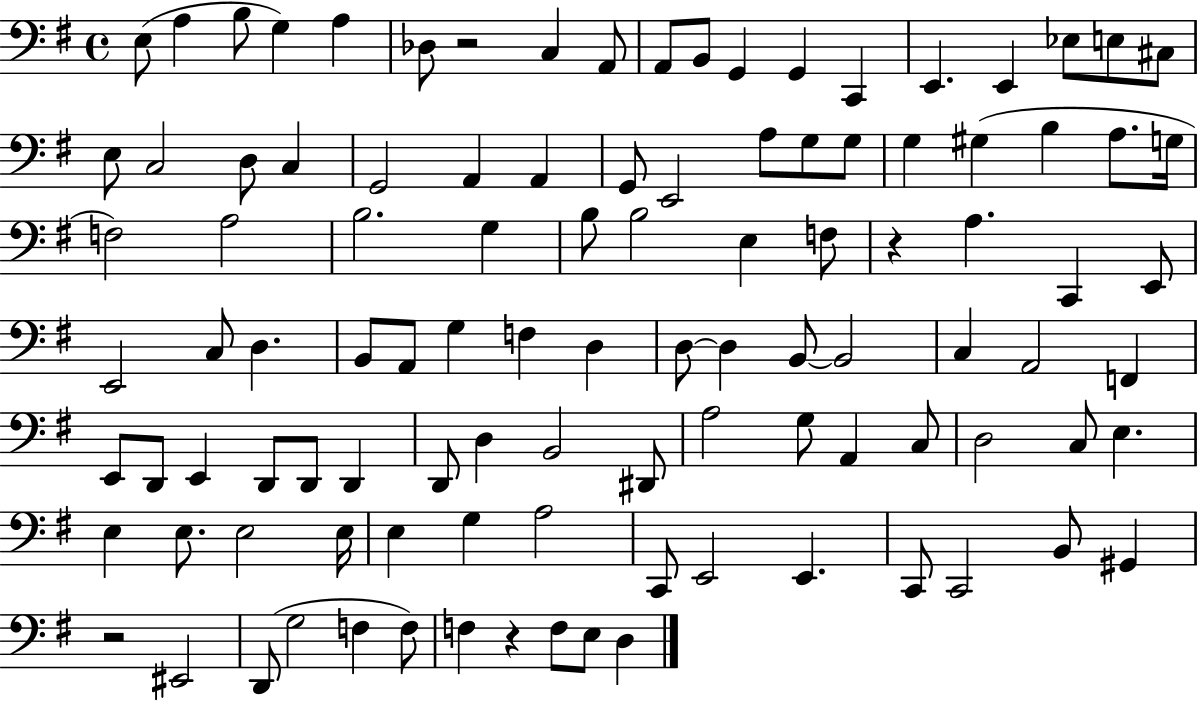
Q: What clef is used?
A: bass